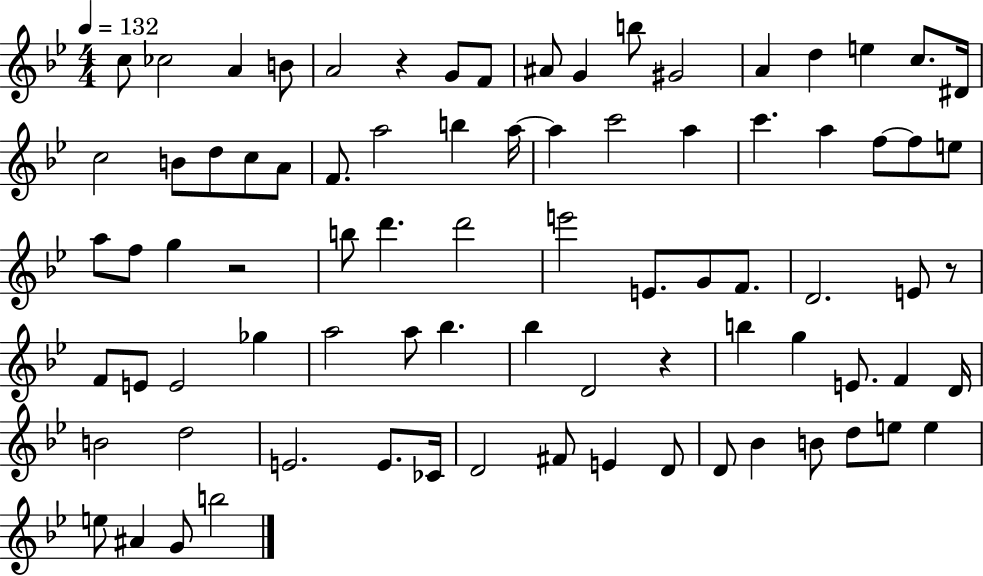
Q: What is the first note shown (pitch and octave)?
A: C5